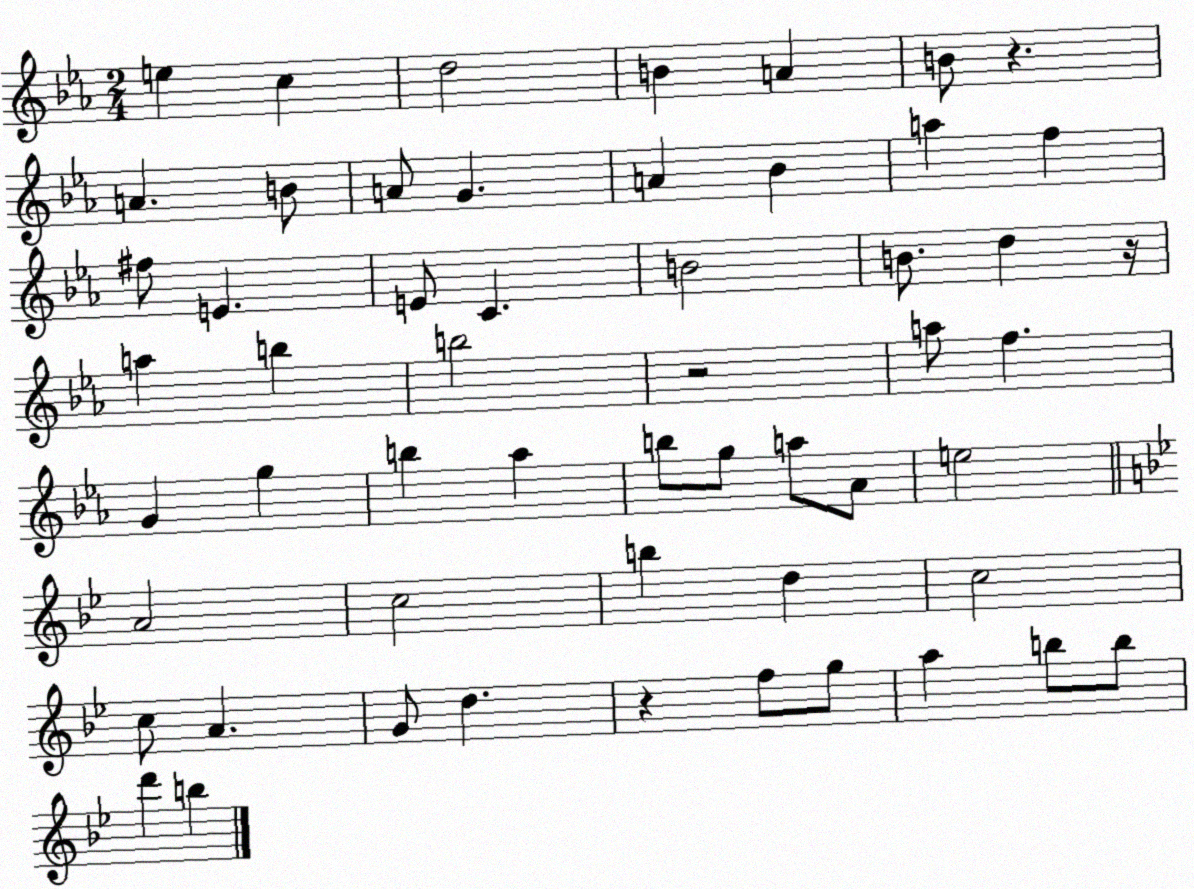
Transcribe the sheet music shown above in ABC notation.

X:1
T:
M:2/4
L:1/8
K:Eb
=e2 c2 | d4 | =B2 =A2 | =B z3 |
=A3 =B | =A G3 | =A2 B2 | =a2 f2 |
^f =E3 | =E C3 | =B4 | =B3/2 d2 z/2 |
=a2 =b2 | =b4 | z4 | =a f3 |
G2 g2 | =b2 a2 | =b g =a _A | =e4 ||
K:Bb
A4 | c4 | =b2 d2 | c4 |
c A3 | G d3 | z2 f g | a2 =b =b |
d'2 =b2 |]